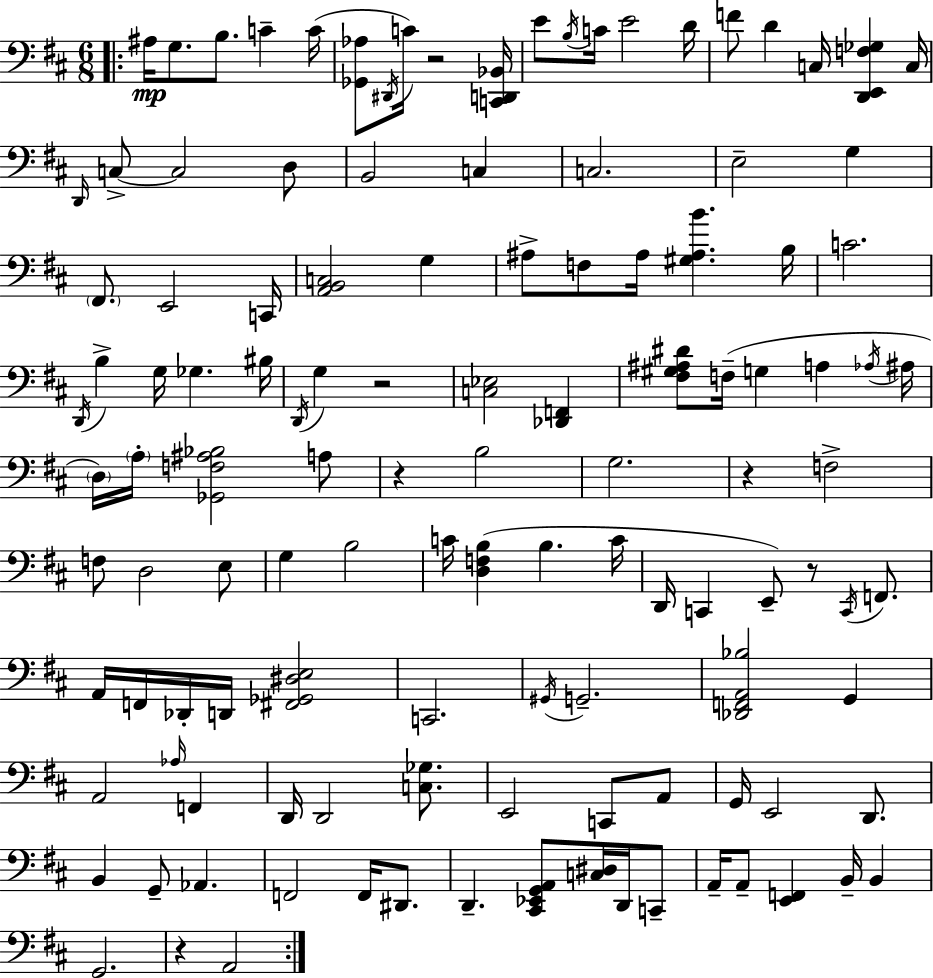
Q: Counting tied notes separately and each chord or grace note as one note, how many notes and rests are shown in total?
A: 121